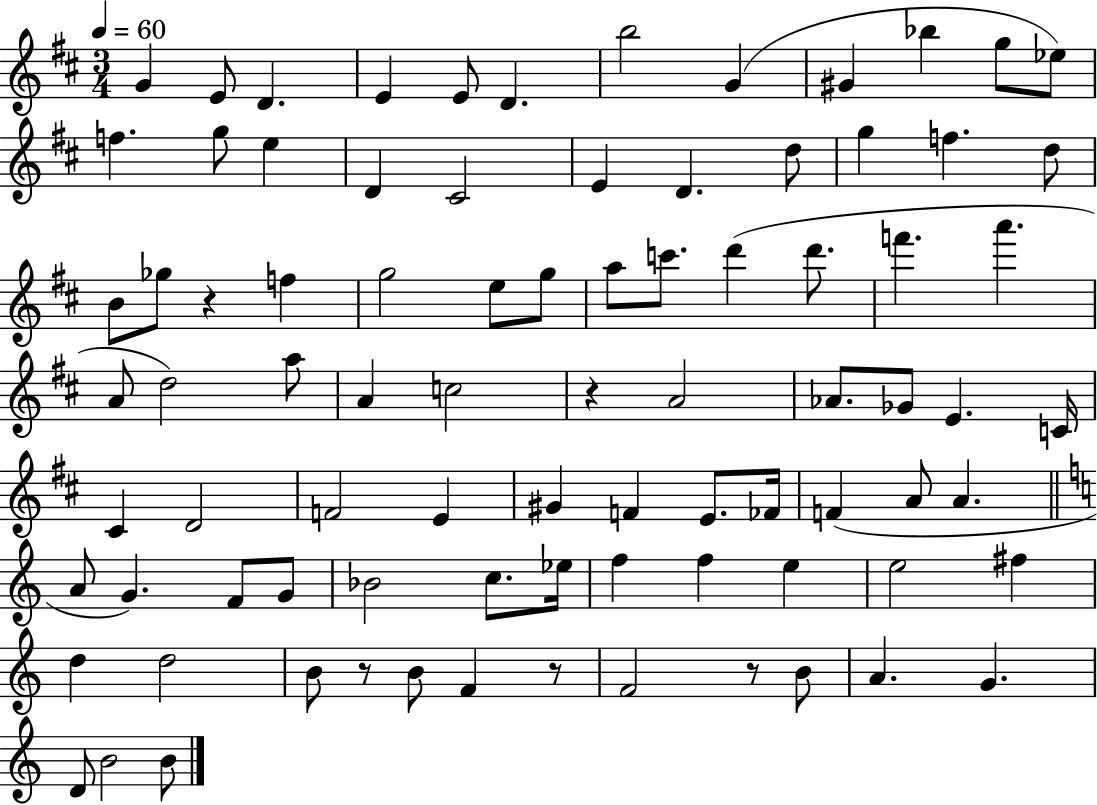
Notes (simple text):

G4/q E4/e D4/q. E4/q E4/e D4/q. B5/h G4/q G#4/q Bb5/q G5/e Eb5/e F5/q. G5/e E5/q D4/q C#4/h E4/q D4/q. D5/e G5/q F5/q. D5/e B4/e Gb5/e R/q F5/q G5/h E5/e G5/e A5/e C6/e. D6/q D6/e. F6/q. A6/q. A4/e D5/h A5/e A4/q C5/h R/q A4/h Ab4/e. Gb4/e E4/q. C4/s C#4/q D4/h F4/h E4/q G#4/q F4/q E4/e. Fb4/s F4/q A4/e A4/q. A4/e G4/q. F4/e G4/e Bb4/h C5/e. Eb5/s F5/q F5/q E5/q E5/h F#5/q D5/q D5/h B4/e R/e B4/e F4/q R/e F4/h R/e B4/e A4/q. G4/q. D4/e B4/h B4/e